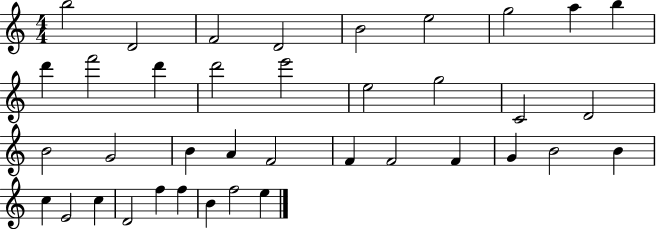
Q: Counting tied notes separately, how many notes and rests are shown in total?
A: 38